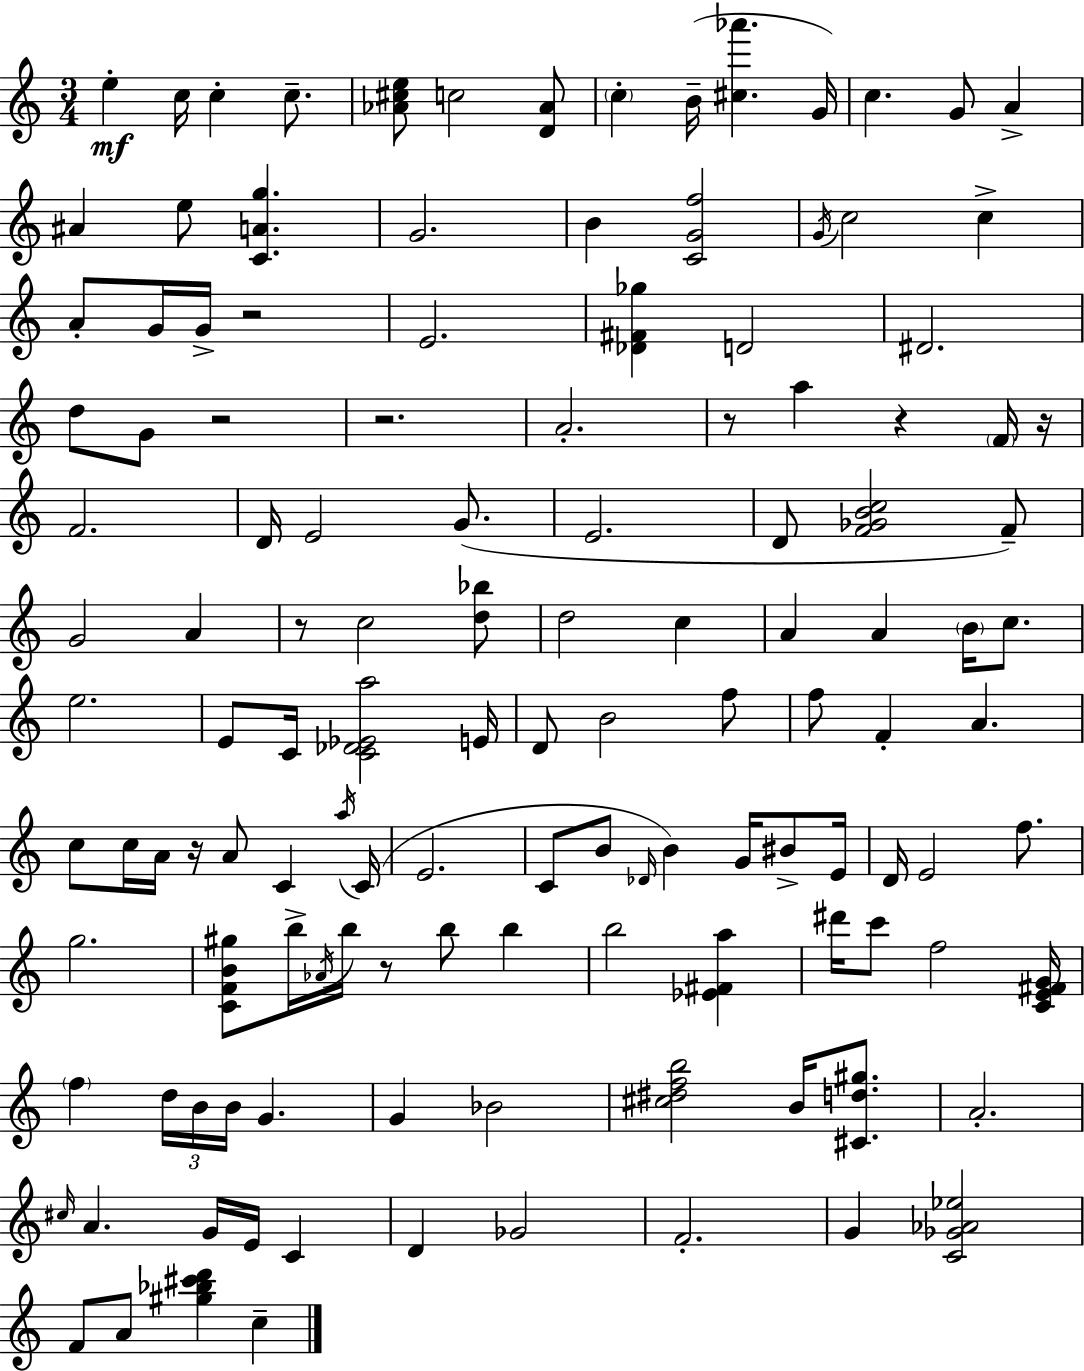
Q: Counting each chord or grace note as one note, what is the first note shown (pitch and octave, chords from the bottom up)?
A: E5